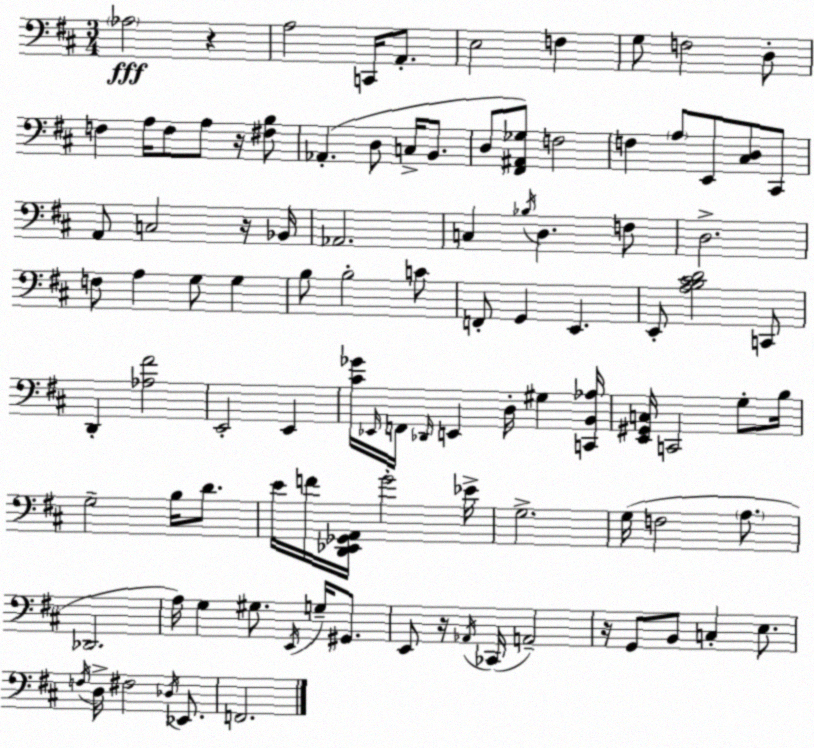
X:1
T:
M:3/4
L:1/8
K:D clef=bass
!fff!_A,4 z2 | A,4 =C,,/2 .A,,3/2 | E,4 =F,2 | G, =F,4 .D, |
=F,2 A,/2 =F, A, z/2 [^F,B,] | (._A,,3 D, !accent!=C,/2 B,,3/2 | D, [F,,^A,,_G,]) =F,4 | =F,2 A, E,, [C,D,] C,, |
A,, =C,4 z/2 _B,,/2 | _A,,6 | =C,2 {/_B,/2} D,3 =F, | !accent!D,6 |
=F, A,2 G, G,2 | B, .B,4 =C | .=F,, G,,2 E,,3 | .E,, [A,B,CD]4 =C,, |
.D,,2 [_A,F]4 | .E,,4 E,,2 | [C_G]/2 {_E,,/2} =F,,/2 {_D,,/2} =E,,2 .=D,/2 ^G,2 [=C,,B,,_A,]/2 | [E,,^G,,=C,]/2 =C,,4 .=G, B,/2 |
!tenuto!G,4 B,/2 D3/2 | E/2 =F/2 [D,,_E,,_G,,A,,]/2 .=G4 !accent!_E/2 | !accent!G,6 | (G,/2 =F,4 A,3/2 |
_D,,6 | A,/2) G,2 ^G,3/2 {/E,,/2} !tenuto!=G,/2 ^G,,3/2 | E,, z/2 {/_A,,/2} (_C,,/2 !tenuto!=A,,4) | z/2 G,, B,, .=C,2 E,3/2 |
{/=F,/2} !accent!D,/2 ^F,4 {/_D,/2} _E,,3/2 | =F,,6 |]